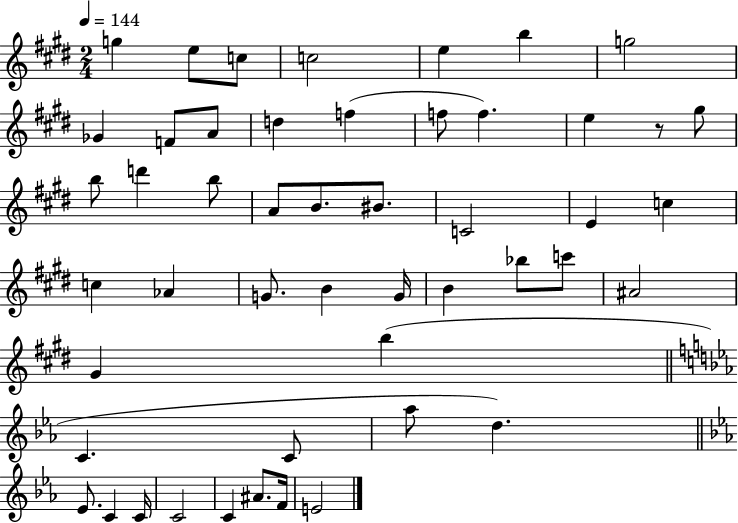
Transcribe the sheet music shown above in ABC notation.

X:1
T:
M:2/4
L:1/8
Q:1/4=144
K:E
=g2 e =c | =c4 | e2 b2 | =g4 |
_G2 =F A | =d2 (=f2 | =f =f3) | e2 z g |
b =d'2 b | A B3/2 ^B3/2 | =C4 | E2 =c2 |
=c2 _A2 | =G3/2 B2 =G/2 | B2 _b =c' | ^A4 |
G2 (b2 ||
K:Eb
C3 C | a d3) ||
K:Eb
E3/2 C2 C/2 | C4 | C2 ^A3/2 F/2 | =E4 |]